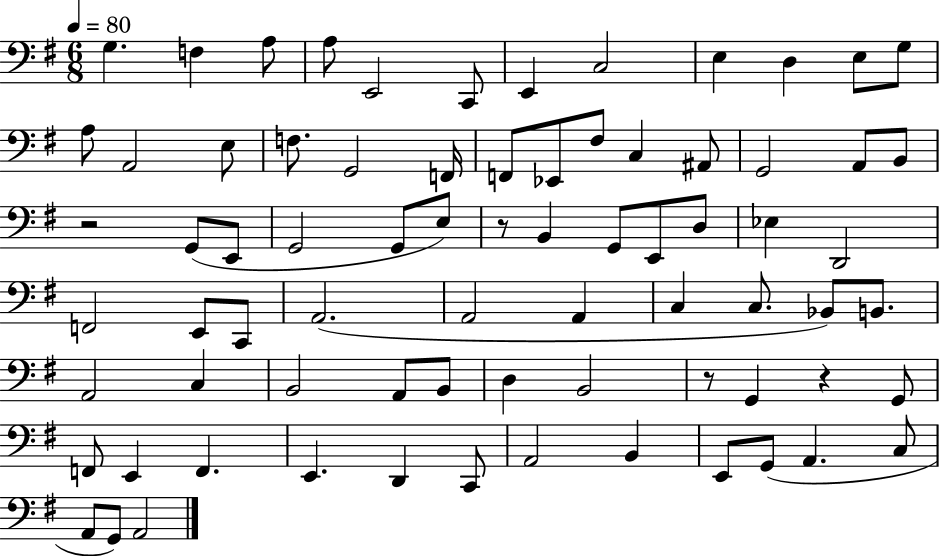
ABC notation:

X:1
T:
M:6/8
L:1/8
Q:1/4=80
K:G clef=bass
G,3 =F,2 A, | A, E,,4 C,, | E,,2 C,4 | E,2 D,2 E, G, |
A, A,,4 E, | =F,3/2 G,,4 =F,,/2 | =F,, _E,, ^F, C,2 ^A,, | G,,4 A,, B,, |
z4 (G,, E,, | G,,4 G,, E,) | z B,,2 G,, E,, D, | _E,2 D,,4 |
=F,,4 E,, C,, | (A,,6 | A,,4 A,,2 | C,2 C,3/2 _B,,) =B,,3/2 |
A,,4 C,2 | B,,4 A,, B,, | D,2 B,,4 | z G,,2 z2 G,, |
=F,, E,,2 =F,,3 | E,,3 D,,2 C,, | A,,4 B,,2 | E,, (G,, A,,3 C, |
A,, G,,) A,,4 |]